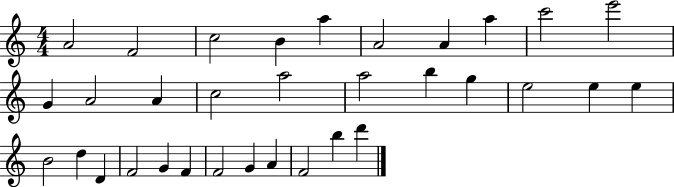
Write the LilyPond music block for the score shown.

{
  \clef treble
  \numericTimeSignature
  \time 4/4
  \key c \major
  a'2 f'2 | c''2 b'4 a''4 | a'2 a'4 a''4 | c'''2 e'''2 | \break g'4 a'2 a'4 | c''2 a''2 | a''2 b''4 g''4 | e''2 e''4 e''4 | \break b'2 d''4 d'4 | f'2 g'4 f'4 | f'2 g'4 a'4 | f'2 b''4 d'''4 | \break \bar "|."
}